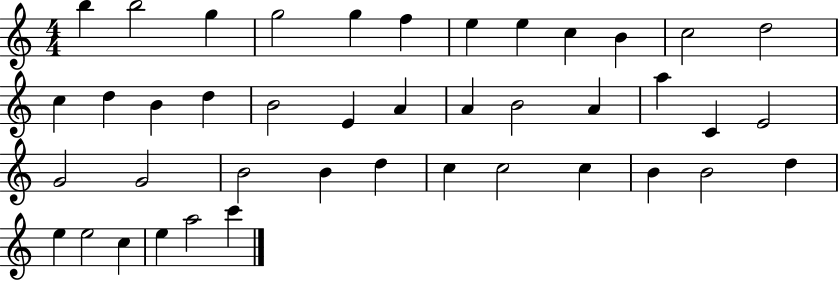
X:1
T:
M:4/4
L:1/8
K:C
b2 b4 g2 | g4 g2 f2 | e2 e2 c2 B2 | c4 d4 |
c2 d2 B2 d2 | B4 E2 A2 | A2 B4 A2 | a2 C2 E4 |
G4 G4 | B4 B2 d2 | c2 c4 c2 | B2 B4 d2 |
e2 e4 c2 | e2 a4 c'2 |]